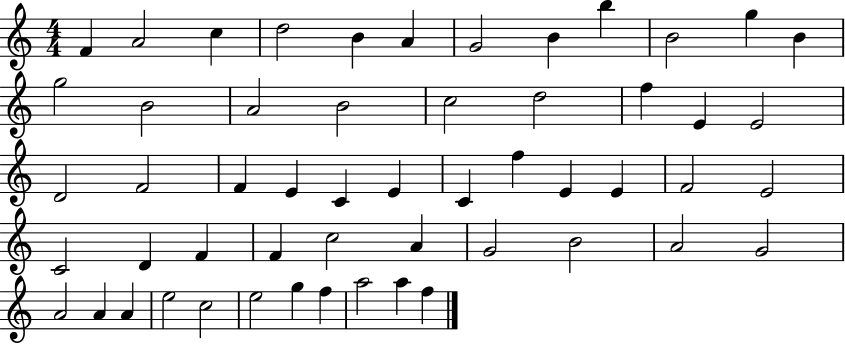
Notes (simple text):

F4/q A4/h C5/q D5/h B4/q A4/q G4/h B4/q B5/q B4/h G5/q B4/q G5/h B4/h A4/h B4/h C5/h D5/h F5/q E4/q E4/h D4/h F4/h F4/q E4/q C4/q E4/q C4/q F5/q E4/q E4/q F4/h E4/h C4/h D4/q F4/q F4/q C5/h A4/q G4/h B4/h A4/h G4/h A4/h A4/q A4/q E5/h C5/h E5/h G5/q F5/q A5/h A5/q F5/q